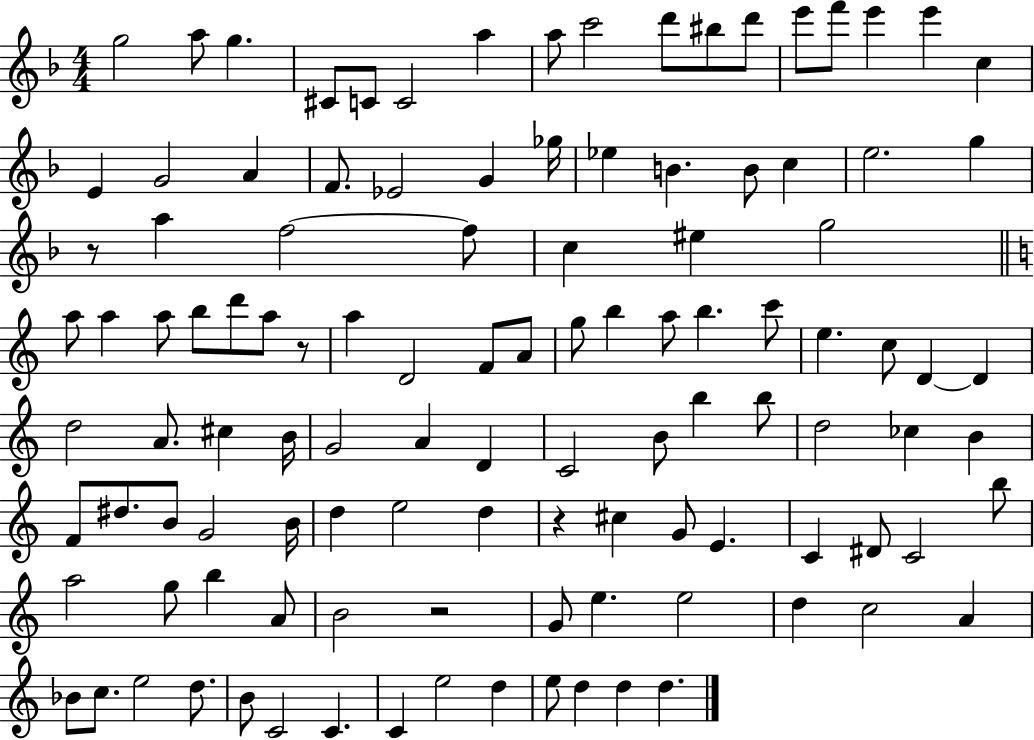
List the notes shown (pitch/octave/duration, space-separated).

G5/h A5/e G5/q. C#4/e C4/e C4/h A5/q A5/e C6/h D6/e B#5/e D6/e E6/e F6/e E6/q E6/q C5/q E4/q G4/h A4/q F4/e. Eb4/h G4/q Gb5/s Eb5/q B4/q. B4/e C5/q E5/h. G5/q R/e A5/q F5/h F5/e C5/q E#5/q G5/h A5/e A5/q A5/e B5/e D6/e A5/e R/e A5/q D4/h F4/e A4/e G5/e B5/q A5/e B5/q. C6/e E5/q. C5/e D4/q D4/q D5/h A4/e. C#5/q B4/s G4/h A4/q D4/q C4/h B4/e B5/q B5/e D5/h Cb5/q B4/q F4/e D#5/e. B4/e G4/h B4/s D5/q E5/h D5/q R/q C#5/q G4/e E4/q. C4/q D#4/e C4/h B5/e A5/h G5/e B5/q A4/e B4/h R/h G4/e E5/q. E5/h D5/q C5/h A4/q Bb4/e C5/e. E5/h D5/e. B4/e C4/h C4/q. C4/q E5/h D5/q E5/e D5/q D5/q D5/q.